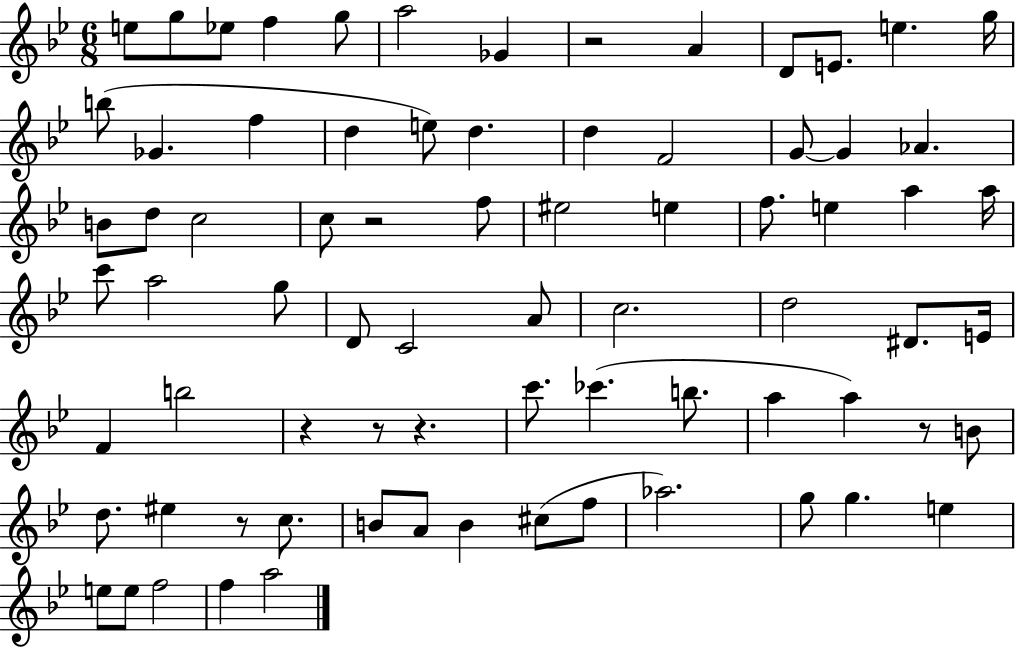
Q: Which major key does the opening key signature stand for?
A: Bb major